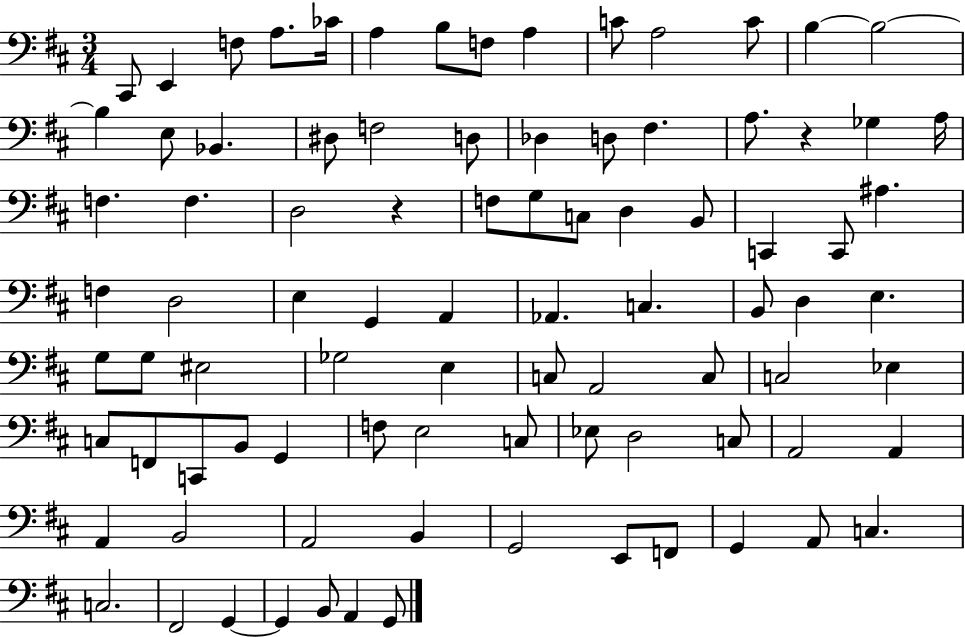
X:1
T:
M:3/4
L:1/8
K:D clef=bass
C,, E,,2 =F, A,3/2 _C/2 | A,2 B, =F, A,2 | =C A,4 =C | B,2- B,4- |
B,2 E, _B,,3 | ^D, =F,4 =D, | _D,2 =D, F,3 | A,3/2 z2 _G,2 A,/2 |
=F,3 =F,3 | D,4 z2 | =F, G, =C, D,2 B,, | =C,,2 =C,, ^A,3 |
=F,2 D,4 | E,2 G,,2 A,,2 | _A,,3 =C,3 | B,, D,2 E,3 |
G, G, ^E,4 | _G,4 E,2 | =C, A,,4 =C, | =C,4 _E,2 |
=C, =F,, =C,, B,, G,,2 | =F, E,4 =C, | _E, D,4 =C, | A,,4 A,,2 |
A,,2 B,,4 | A,,4 B,,2 | G,,4 E,, =F,, | G,,2 A,, =C,3 |
=C,6 | F,,4 G,,2- | G,,2 B,, A,,2 G,, |]